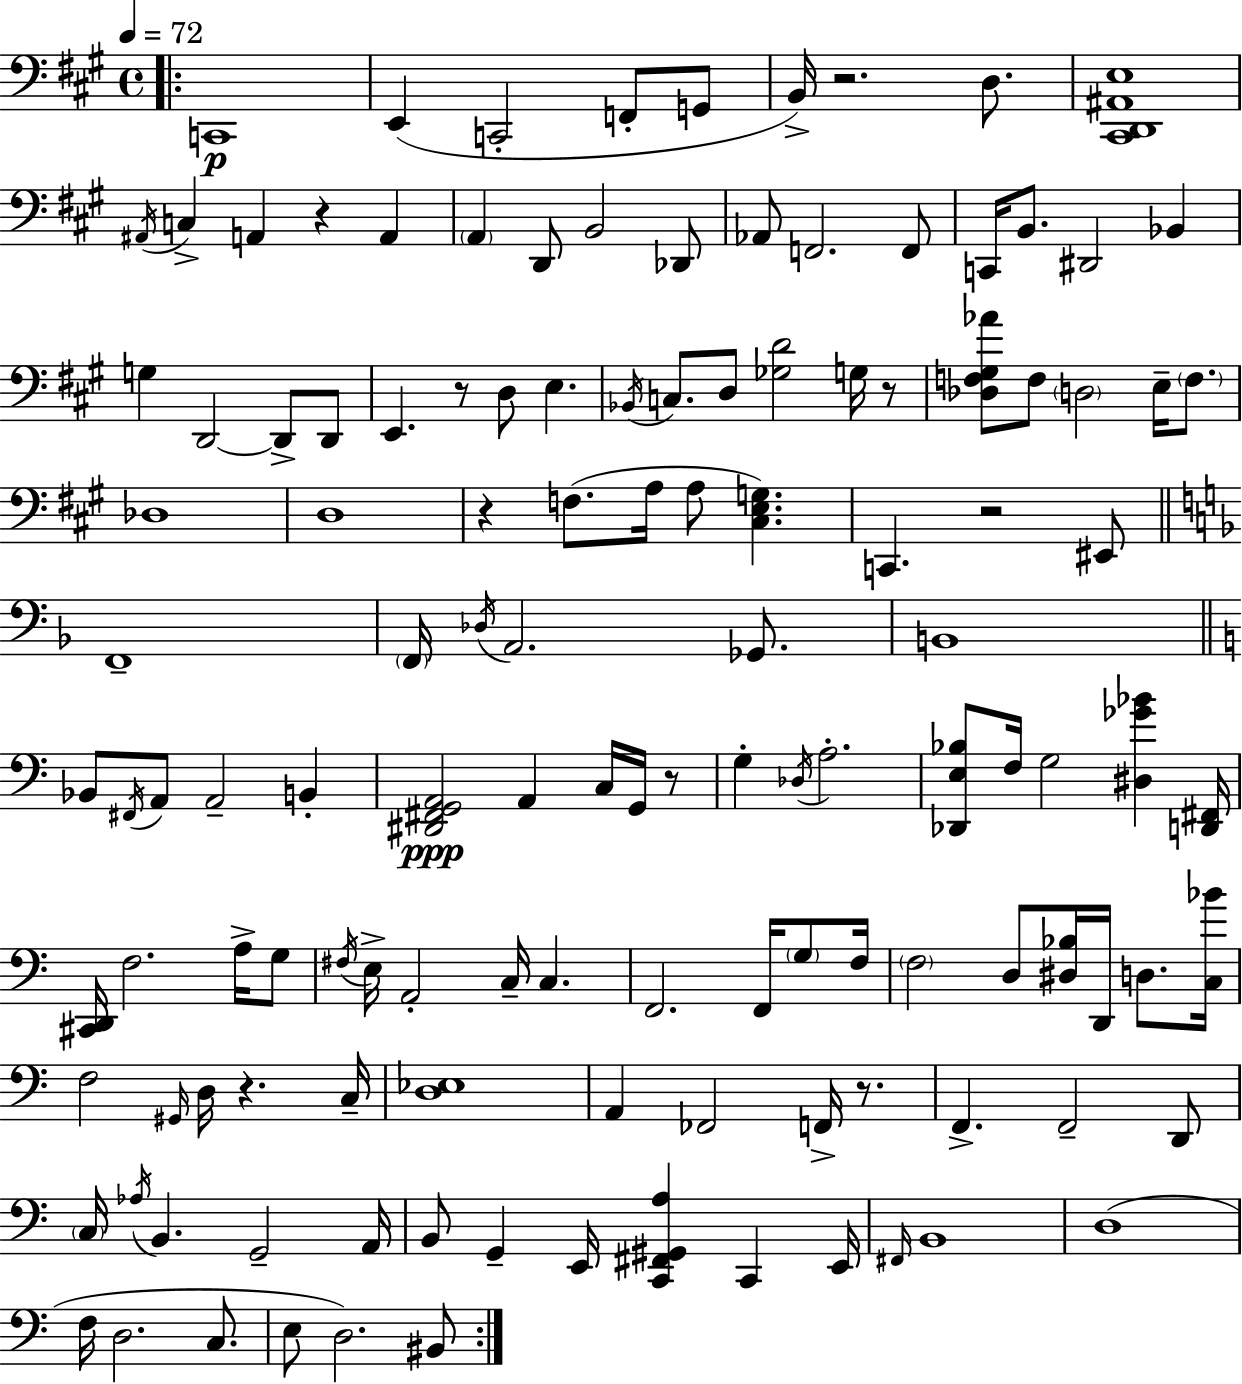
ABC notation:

X:1
T:
M:C
L:1/8
Q:1/4=72
K:A clef=bass
|: !p!=C,,8 | (E,,2 .=C,,4 .=F,, =G,, | !accent!B,,/2) z6 D,3/2 | [C,,D,,^A,,E,]8 |
{/^A,,/2} !accent!=C,2 =A,,2 z2 =A,,2 | A,,2 D,, B,,4 _D,, | _A,, =F,,6 =F,, | =C,,/2 B,,3/2 ^D,,4 _B,,2 |
=G,2 D,,4- !accent!D,, D,, | E,,3 z D, E,3 | {/_B,,/2} =C,3/2 D, [_G,D]4 =G,/2 z | [_D,=F,G,_A] =F, =D,4 !tenuto!E,/2 =F,3/2 |
_D,8 | D,8 | z2 (=F,3/2 A,/2 A, [C,E,=G,]3) | =C,,3 z4 ^E,, ||
K:F clef=bass
!tenuto!F,,8 | F,,/2 {/_D,/2} A,,6 _G,,3/2 | =B,,8 ||
K:Am clef=bass
_B,, {/^F,,/2} A,, !tenuto!A,,4 .=B,,2 | !ppp![^D,,^F,,G,,A,,]4 A,,2 C,/2 G,,/2 z | .G,2 {/_D,/2} .A,6 | [_D,,E,_B,] F,/2 G,4 [^D,_G_B]2 [=D,,^F,,]/2 |
[^C,,D,,]/2 F,6 !accent!A,/2 G, | {/^F,/2} !accent!E,/2 .A,,4 !tenuto!C,/2 C,3 | F,,6 F,,/2 G, F,/2 | F,4 D, [^D,_B,]/2 =D,,/2 =D,3/2 [C,_B]/2 |
F,4 {^G,,/2} D,/2 z3 !tenuto!C,/2 | [D,_E,]8 | A,,2 _F,,4 !accent!=F,,/2 z3/2 | !accent!F,,3 !tenuto!F,,4 D,, |
C,/2 {/_A,/2} B,,3 !tenuto!G,,4 =A,,/2 | B,, !tenuto!G,,2 E,,/2 [C,,^F,,^G,,A,]2 C,,2 E,,/2 | {^F,,/2} B,,8 | (D,8 |
F,/2 D,6 C,3/2 | E, D,6) ^B,, :|